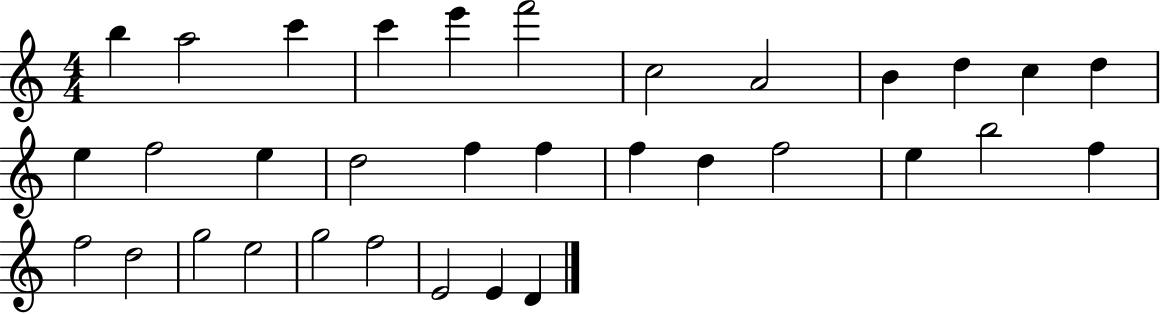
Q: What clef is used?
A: treble